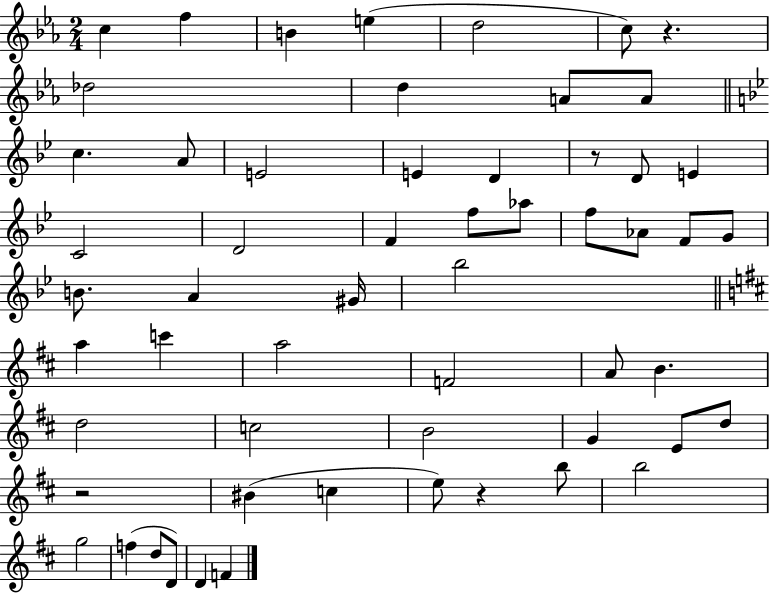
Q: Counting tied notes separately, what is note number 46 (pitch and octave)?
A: B5